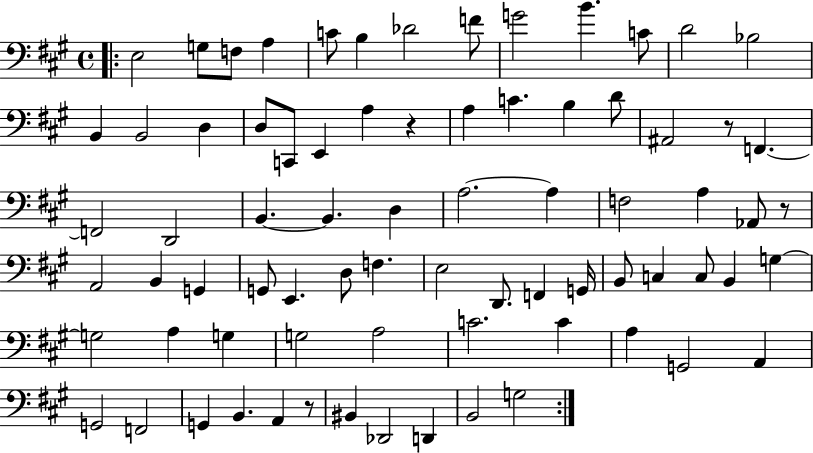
E3/h G3/e F3/e A3/q C4/e B3/q Db4/h F4/e G4/h B4/q. C4/e D4/h Bb3/h B2/q B2/h D3/q D3/e C2/e E2/q A3/q R/q A3/q C4/q. B3/q D4/e A#2/h R/e F2/q. F2/h D2/h B2/q. B2/q. D3/q A3/h. A3/q F3/h A3/q Ab2/e R/e A2/h B2/q G2/q G2/e E2/q. D3/e F3/q. E3/h D2/e. F2/q G2/s B2/e C3/q C3/e B2/q G3/q G3/h A3/q G3/q G3/h A3/h C4/h. C4/q A3/q G2/h A2/q G2/h F2/h G2/q B2/q. A2/q R/e B#2/q Db2/h D2/q B2/h G3/h